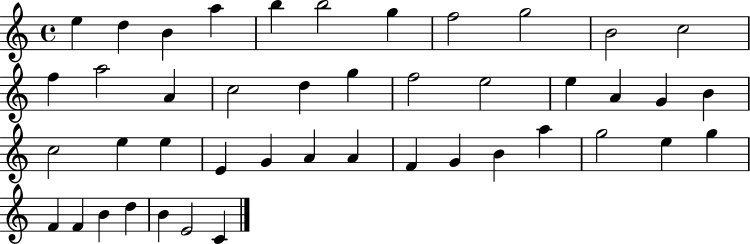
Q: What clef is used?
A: treble